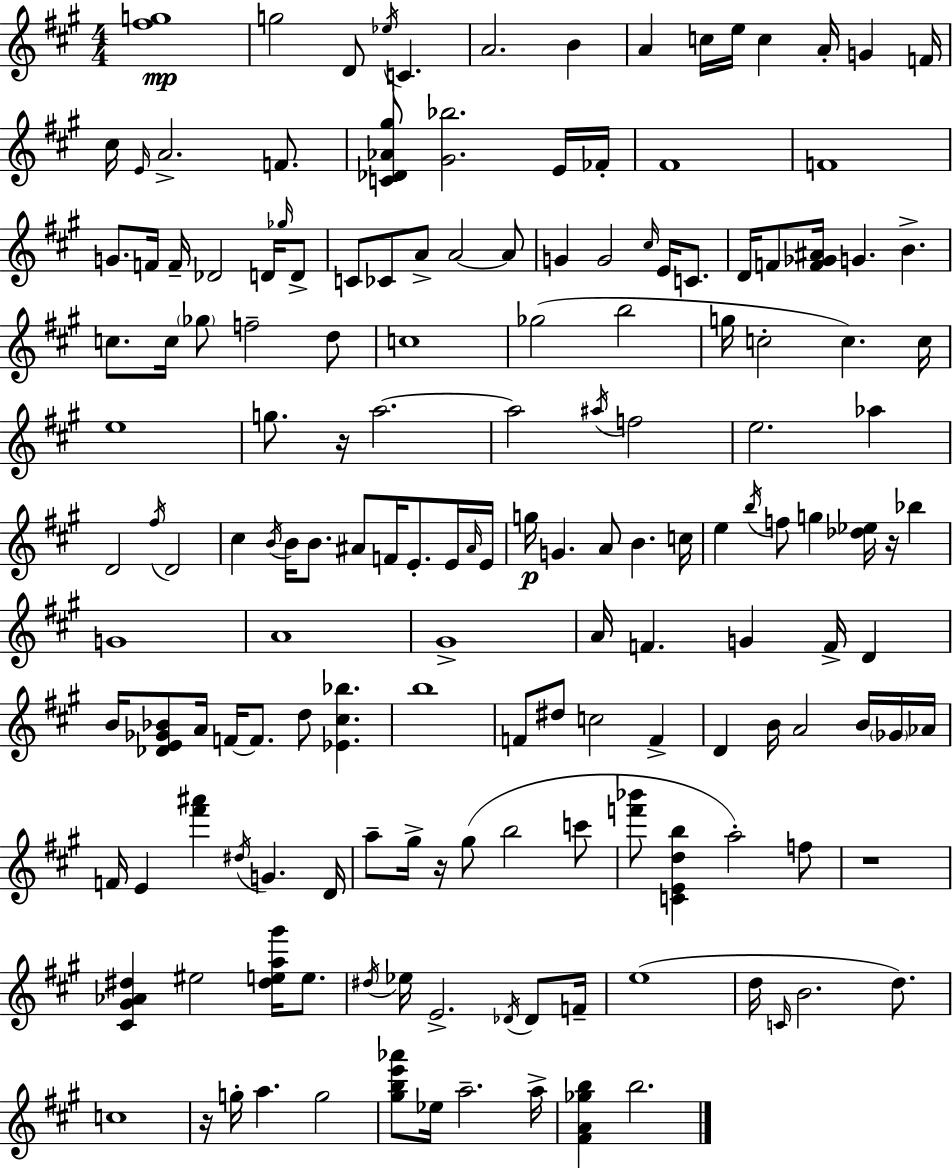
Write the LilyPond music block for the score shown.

{
  \clef treble
  \numericTimeSignature
  \time 4/4
  \key a \major
  <fis'' g''>1\mp | g''2 d'8 \acciaccatura { ees''16 } c'4. | a'2. b'4 | a'4 c''16 e''16 c''4 a'16-. g'4 f'16 | \break cis''16 \grace { e'16 } a'2.-> f'8. | <c' des' aes' gis''>8 <gis' bes''>2. e'16 fes'16-. | fis'1 | f'1 | \break g'8. f'16 f'16-- des'2 d'16 \grace { ges''16 } d'8-> | c'8 ces'8 a'8-> a'2~ a'8 | g'4 g'2 \grace { cis''16 } e'16 c'8. | d'16 f'8 <f' ges' ais'>16 g'4. b'4.-> | \break c''8. c''16 \parenthesize ges''8 f''2-- d''8 | c''1 | ges''2( b''2 | g''16 c''2-. c''4.) c''16 | \break e''1 | g''8. r16 a''2.~ | a''2 \acciaccatura { ais''16 } f''2 | e''2. aes''4 | \break d'2 \acciaccatura { fis''16 } d'2 | cis''4 \acciaccatura { b'16 } b'16 b'8. ais'8 f'16 e'8.-. e'16 \grace { ais'16 } e'16 | g''16\p g'4. a'8 b'4. c''16 | e''4 \acciaccatura { b''16 } f''8 g''4 <des'' ees''>16 r16 bes''4 | \break g'1 | a'1 | gis'1-> | a'16 f'4. g'4 f'16-> d'4 | \break b'16 <des' e' ges' bes'>8 a'16 f'16~ f'8. d''8 <ees' cis'' bes''>4. | b''1 | f'8 dis''8 c''2 f'4-> | d'4 b'16 a'2 b'16 \parenthesize ges'16 aes'16 | \break f'16 e'4 <fis''' ais'''>4 \acciaccatura { dis''16 } g'4. d'16 | a''8-- gis''16-> r16 gis''8( b''2 c'''8 | <f''' bes'''>8 <c' e' d'' b''>4 a''2-.) f''8 | r1 | \break <cis' gis' aes' dis''>4 eis''2 <dis'' e'' a'' gis'''>16 e''8. | \acciaccatura { dis''16 } ees''16 e'2.-> \acciaccatura { des'16 } des'8 f'16-- | e''1( | d''16 \grace { c'16 } b'2. d''8.) | \break c''1 | r16 g''16-. a''4. g''2 | <gis'' b'' e''' aes'''>8 ees''16 a''2.-- a''16-> | <fis' a' ges'' b''>4 b''2. | \break \bar "|."
}